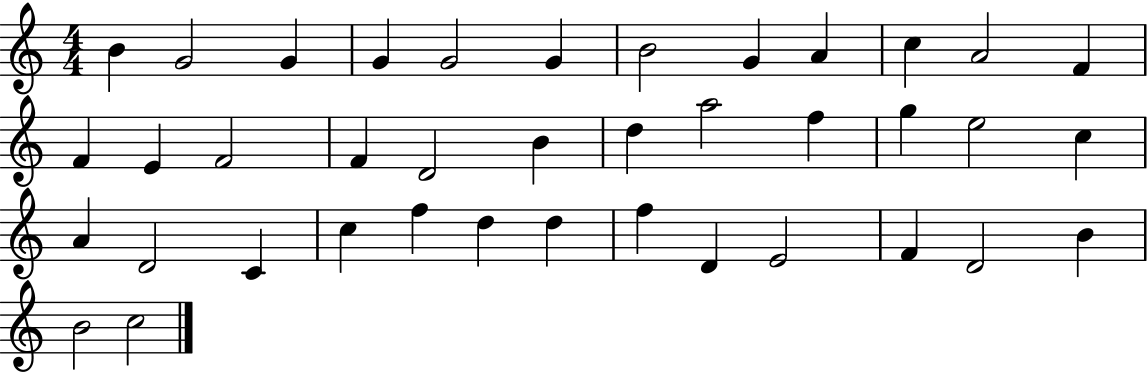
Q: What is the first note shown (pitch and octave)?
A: B4